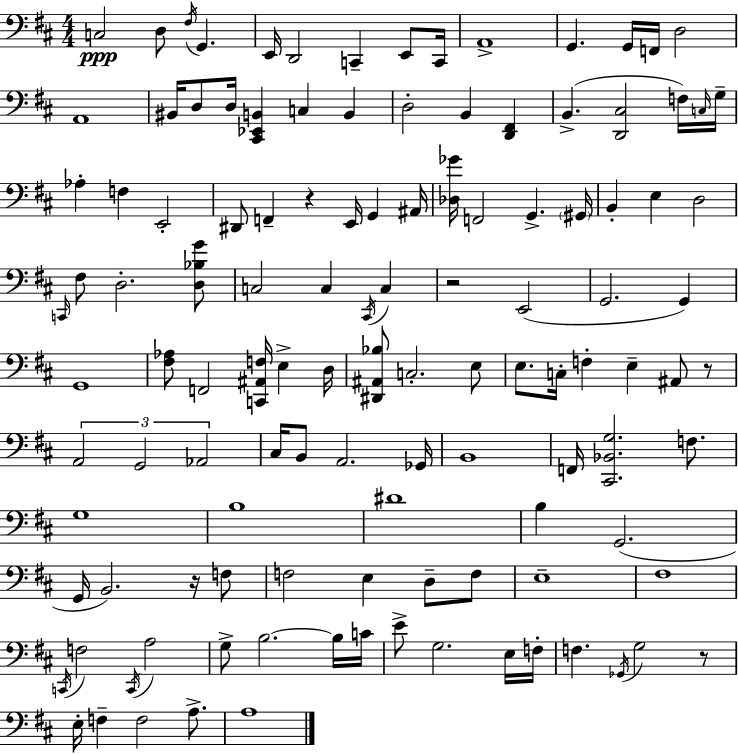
C3/h D3/e {F#3/s} G2/q. E2/s D2/h C2/q E2/e C2/s A2/w G2/q. G2/s F2/s D3/h A2/w B#2/s D3/e D3/s [C#2,Eb2,B2]/q C3/q B2/q D3/h B2/q [D2,F#2]/q B2/q. [D2,C#3]/h F3/s {C3/s} G3/s Ab3/q F3/q E2/h D#2/e F2/q R/q E2/s G2/q A#2/s [Db3,Gb4]/s F2/h G2/q. G#2/s B2/q E3/q D3/h {C2/s} F#3/e D3/h. [D3,Bb3,G4]/e C3/h C3/q {C#2/s} C3/q R/h E2/h G2/h. G2/q G2/w [F#3,Ab3]/e F2/h [C2,A#2,F3]/s E3/q D3/s [D#2,A#2,Bb3]/e C3/h. E3/e E3/e. C3/s F3/q E3/q A#2/e R/e 3(A2/h G2/h Ab2/h) C#3/s B2/e A2/h. Gb2/s B2/w F2/s [C#2,Bb2,G3]/h. F3/e. G3/w B3/w D#4/w B3/q G2/h. G2/s B2/h. R/s F3/e F3/h E3/q D3/e F3/e E3/w F#3/w {C2/s} F3/h {C2/s} A3/h G3/e B3/h. B3/s C4/s E4/e G3/h. E3/s F3/s F3/q. {Gb2/s} G3/h R/e E3/s F3/q F3/h A3/e. A3/w